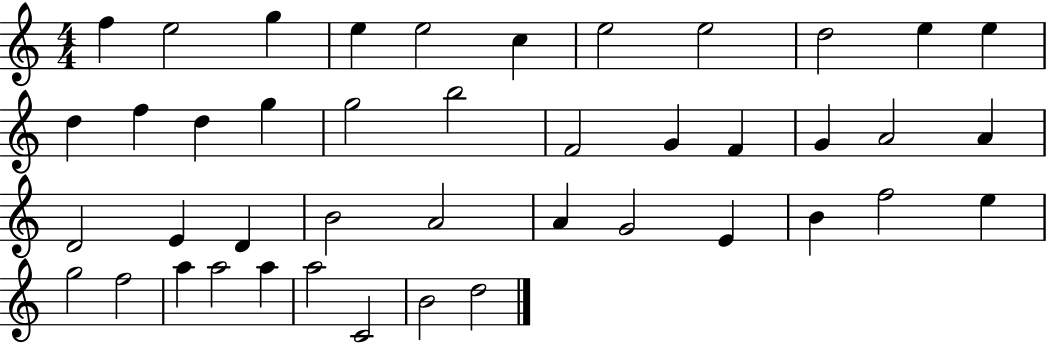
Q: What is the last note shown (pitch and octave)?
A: D5